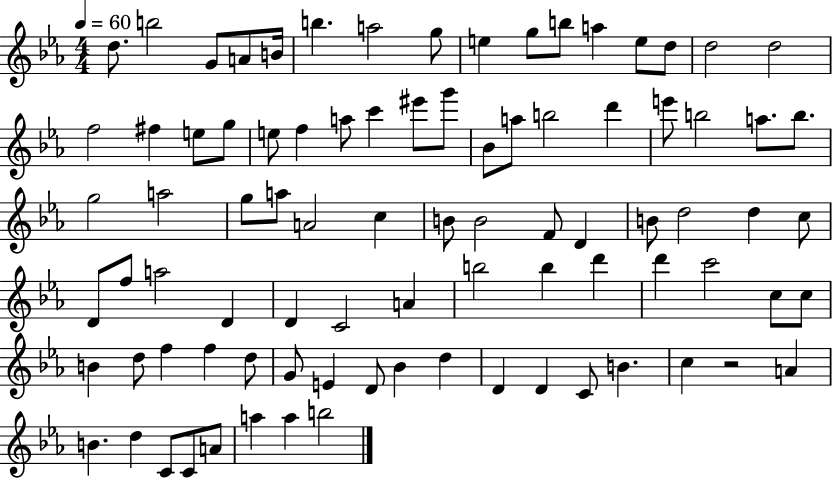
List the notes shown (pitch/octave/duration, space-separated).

D5/e. B5/h G4/e A4/e B4/s B5/q. A5/h G5/e E5/q G5/e B5/e A5/q E5/e D5/e D5/h D5/h F5/h F#5/q E5/e G5/e E5/e F5/q A5/e C6/q E#6/e G6/e Bb4/e A5/e B5/h D6/q E6/e B5/h A5/e. B5/e. G5/h A5/h G5/e A5/e A4/h C5/q B4/e B4/h F4/e D4/q B4/e D5/h D5/q C5/e D4/e F5/e A5/h D4/q D4/q C4/h A4/q B5/h B5/q D6/q D6/q C6/h C5/e C5/e B4/q D5/e F5/q F5/q D5/e G4/e E4/q D4/e Bb4/q D5/q D4/q D4/q C4/e B4/q. C5/q R/h A4/q B4/q. D5/q C4/e C4/e A4/e A5/q A5/q B5/h